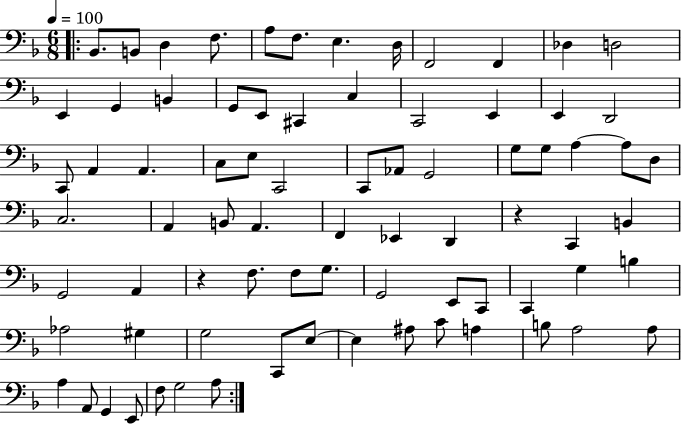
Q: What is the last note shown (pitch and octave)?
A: A3